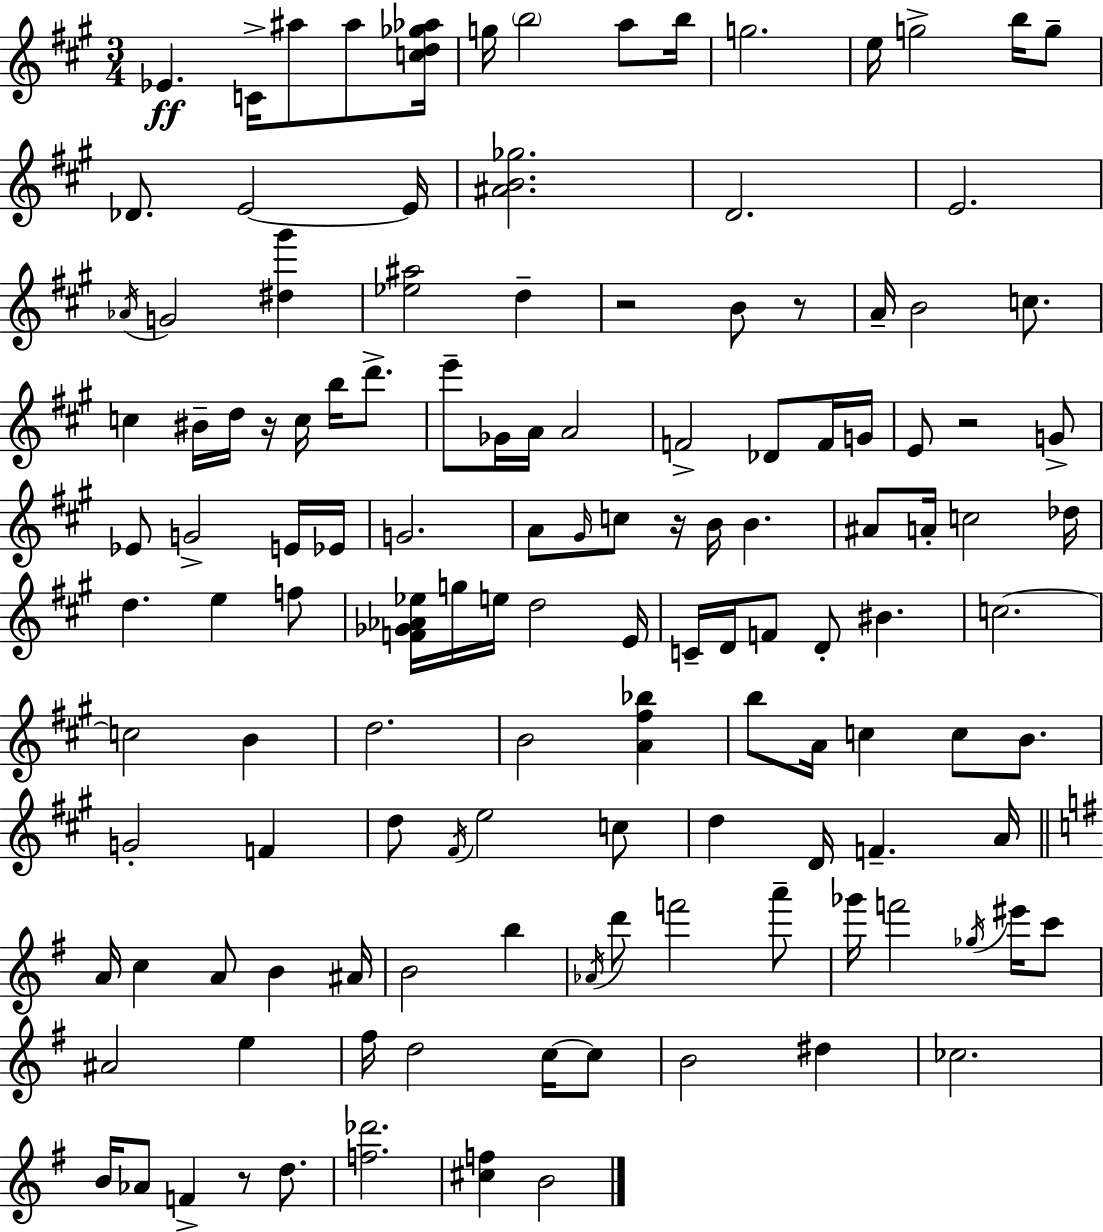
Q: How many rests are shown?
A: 6